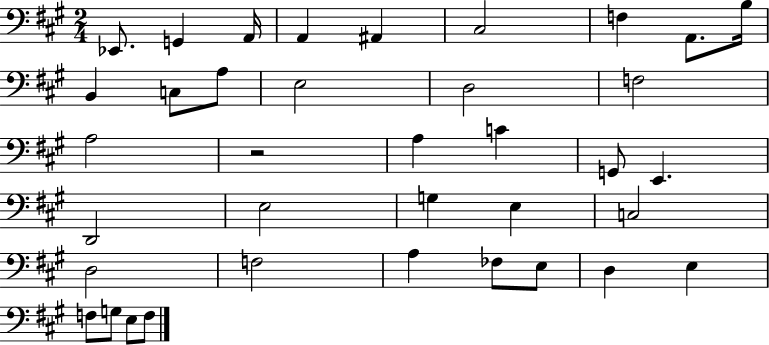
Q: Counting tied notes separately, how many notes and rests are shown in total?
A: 37